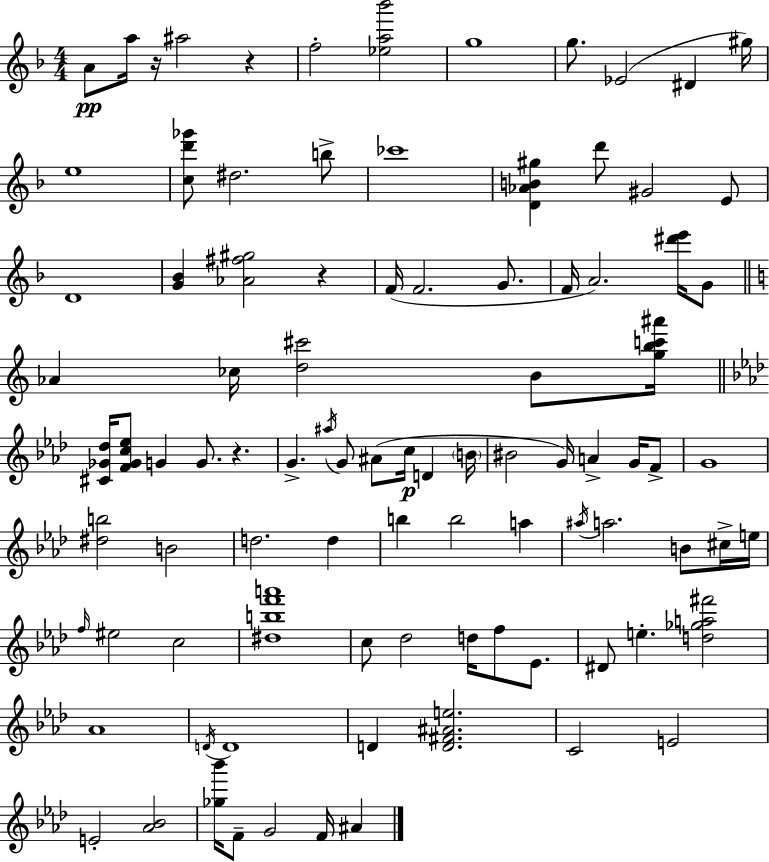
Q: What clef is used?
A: treble